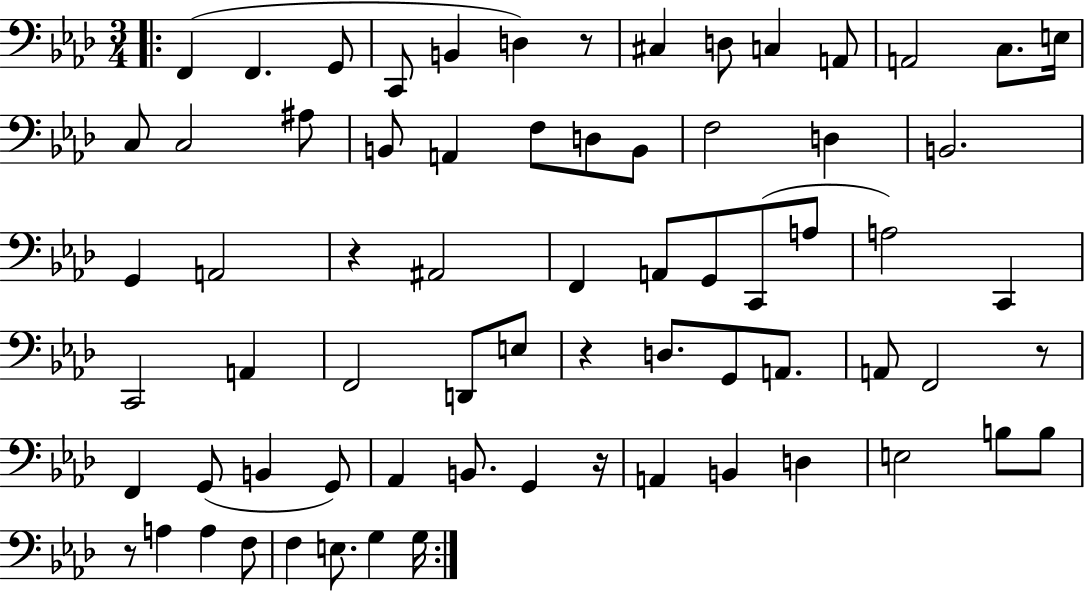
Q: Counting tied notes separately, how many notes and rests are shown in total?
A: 70